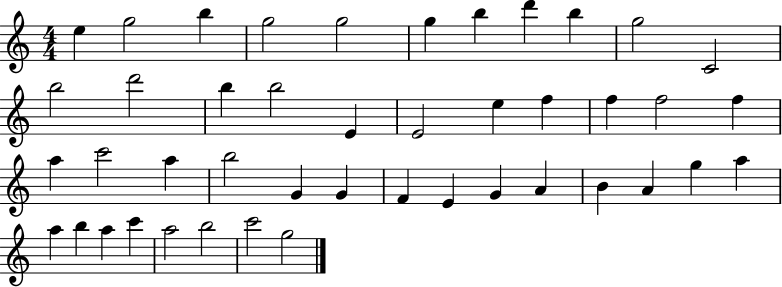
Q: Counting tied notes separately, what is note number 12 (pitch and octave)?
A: B5